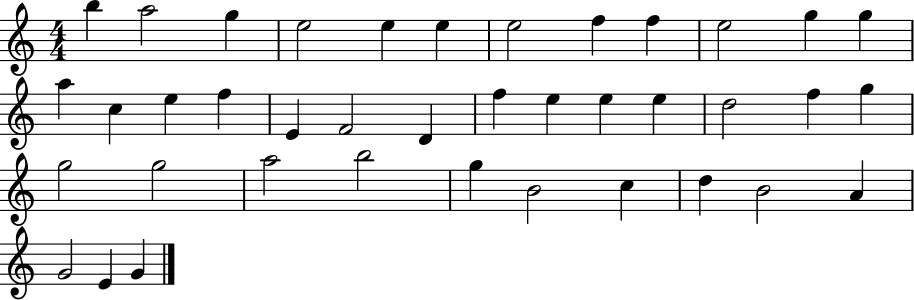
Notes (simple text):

B5/q A5/h G5/q E5/h E5/q E5/q E5/h F5/q F5/q E5/h G5/q G5/q A5/q C5/q E5/q F5/q E4/q F4/h D4/q F5/q E5/q E5/q E5/q D5/h F5/q G5/q G5/h G5/h A5/h B5/h G5/q B4/h C5/q D5/q B4/h A4/q G4/h E4/q G4/q